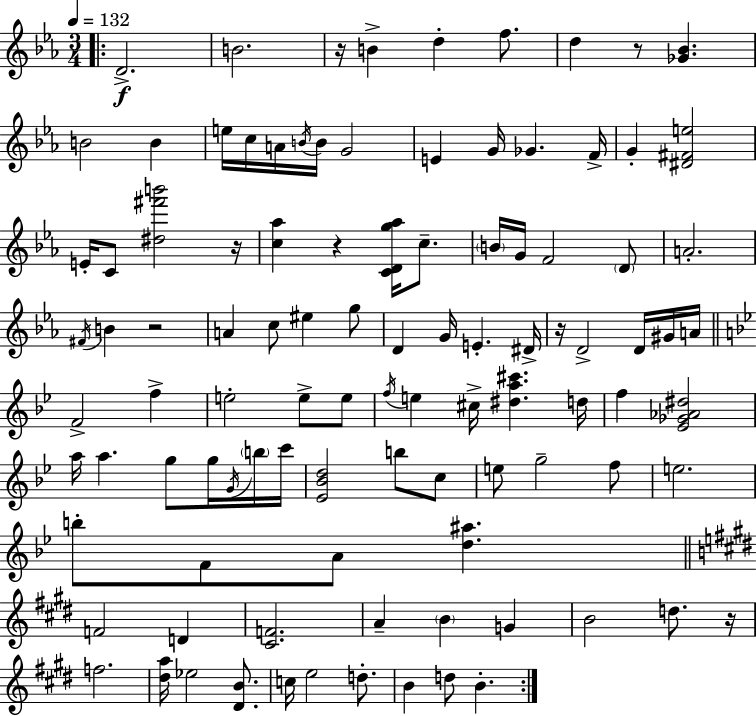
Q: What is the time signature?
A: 3/4